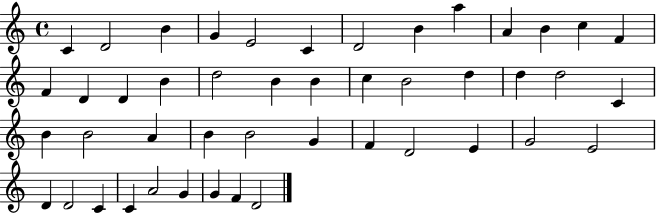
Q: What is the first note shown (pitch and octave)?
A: C4